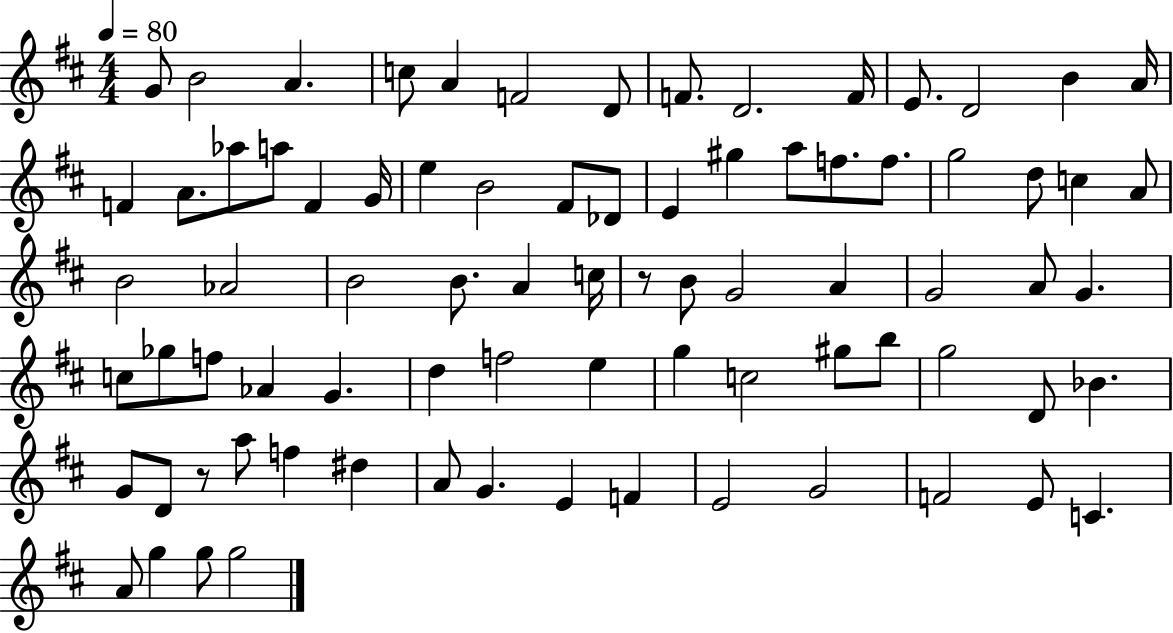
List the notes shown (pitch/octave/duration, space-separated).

G4/e B4/h A4/q. C5/e A4/q F4/h D4/e F4/e. D4/h. F4/s E4/e. D4/h B4/q A4/s F4/q A4/e. Ab5/e A5/e F4/q G4/s E5/q B4/h F#4/e Db4/e E4/q G#5/q A5/e F5/e. F5/e. G5/h D5/e C5/q A4/e B4/h Ab4/h B4/h B4/e. A4/q C5/s R/e B4/e G4/h A4/q G4/h A4/e G4/q. C5/e Gb5/e F5/e Ab4/q G4/q. D5/q F5/h E5/q G5/q C5/h G#5/e B5/e G5/h D4/e Bb4/q. G4/e D4/e R/e A5/e F5/q D#5/q A4/e G4/q. E4/q F4/q E4/h G4/h F4/h E4/e C4/q. A4/e G5/q G5/e G5/h